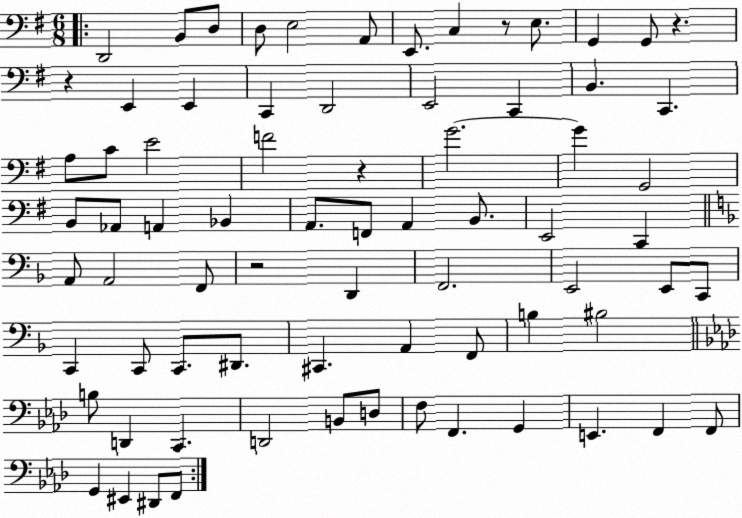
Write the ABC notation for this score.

X:1
T:
M:6/8
L:1/8
K:G clef=bass
|: D,,4 B,, D, | D, E,4 A,, | E,,3/2 C,2 z E,3/2 | G,,2 G,, z3 |
z2 E,,2 E,,2 | C,,2 D,,4 | E,,4 C,,2 | B,,3 C,,3 |
A, C E4 | =F4 z2 | G6- | G2 G,,4 |
B,, _A,, =A,,2 _B,,2 | A,,3/2 =F,, A,,2 B,,3/2 | E,,4 C,,2 ||
K:F clef=bass
A,, A,,4 F,, | z4 D,,2 | F,,6 | E,,4 E,, C,, |
C,,2 C,, C,,3/2 ^D,,3/2 | ^C,,3 A,,2 F,, | =B,2 ^B,4 ||
K:Fm clef=bass
=B, =D,,2 C,,3 | =D,,4 =B,, =D, | F, F,,3 G,,2 | =E,,3 F,,2 F,, |
G,,2 ^E,,2 ^D,, F,, :|